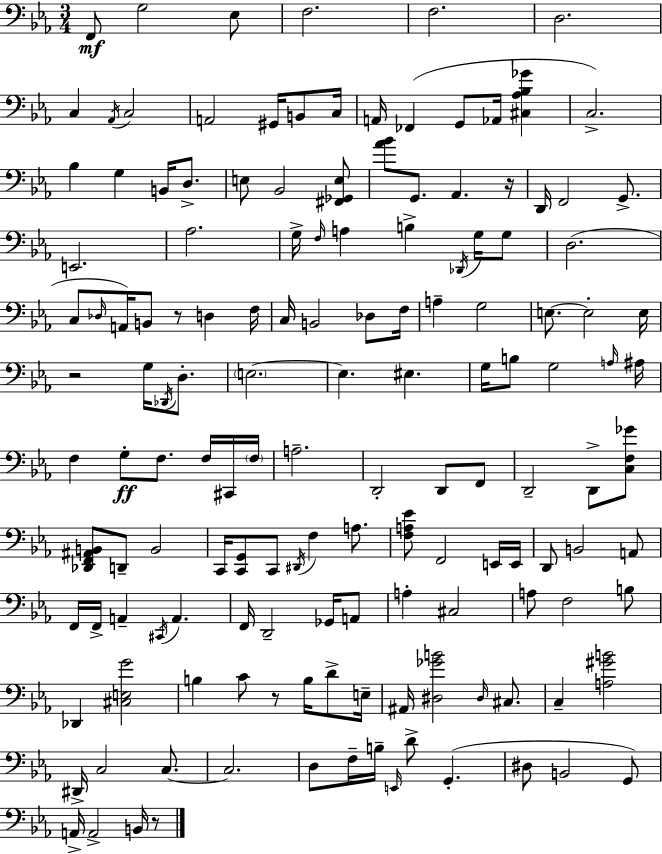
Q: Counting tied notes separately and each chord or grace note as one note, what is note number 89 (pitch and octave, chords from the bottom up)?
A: F3